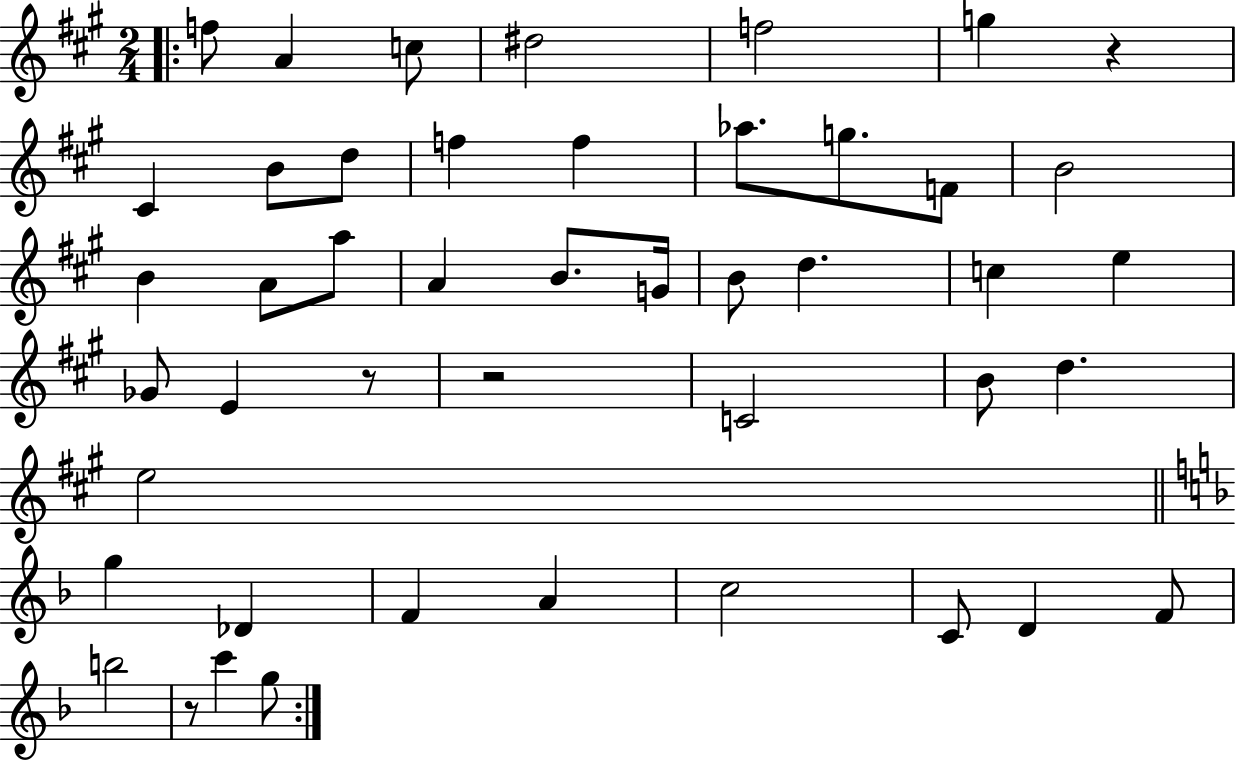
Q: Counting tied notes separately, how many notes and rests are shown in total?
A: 46